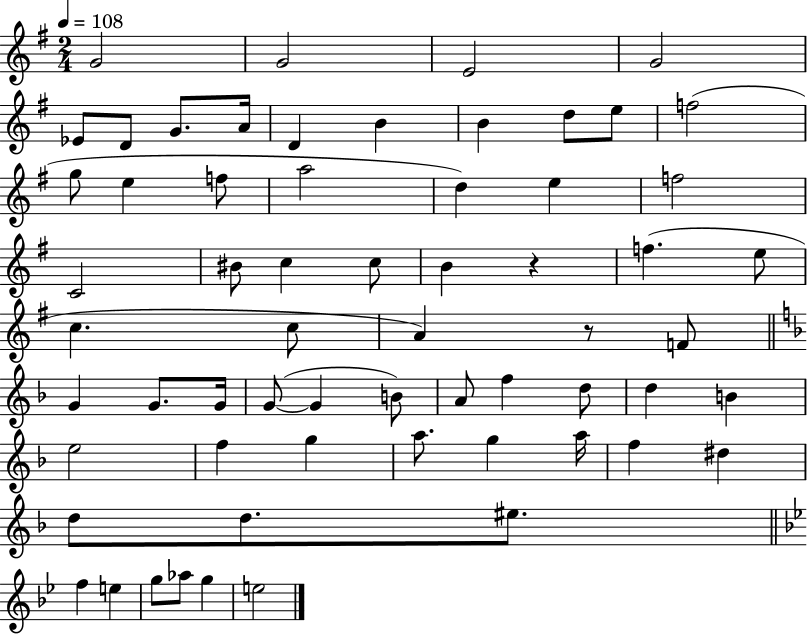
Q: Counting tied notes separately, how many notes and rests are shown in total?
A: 62